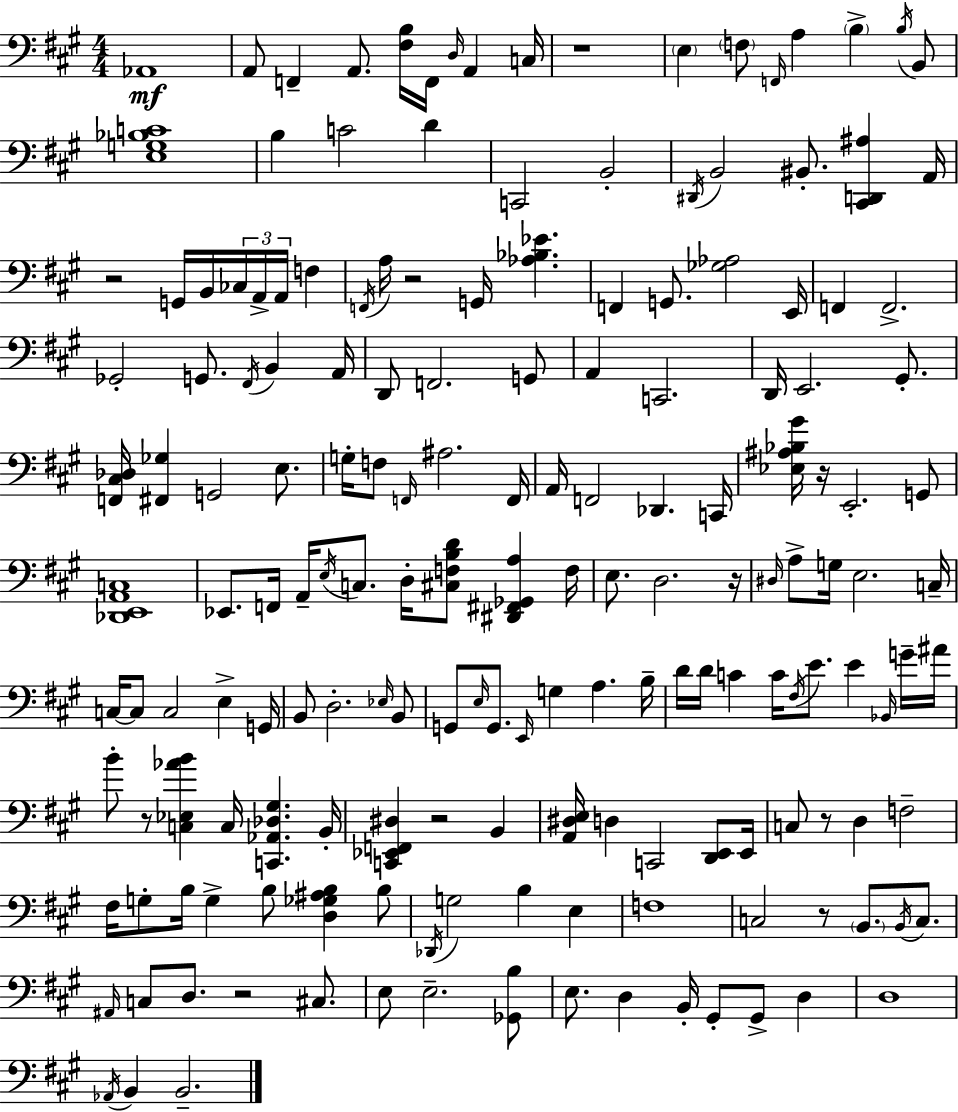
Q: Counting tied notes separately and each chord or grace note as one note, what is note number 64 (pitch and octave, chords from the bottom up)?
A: A#3